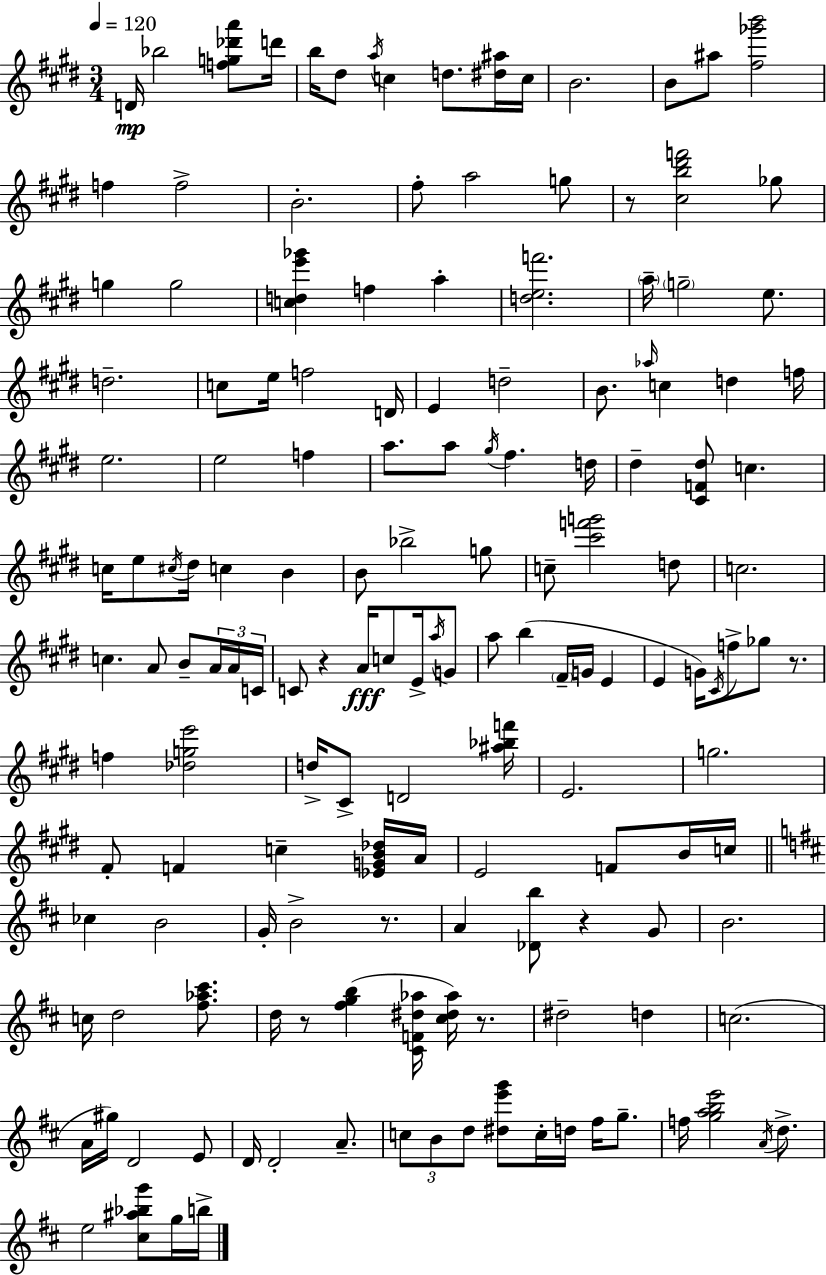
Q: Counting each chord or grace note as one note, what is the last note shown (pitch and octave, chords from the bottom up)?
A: B5